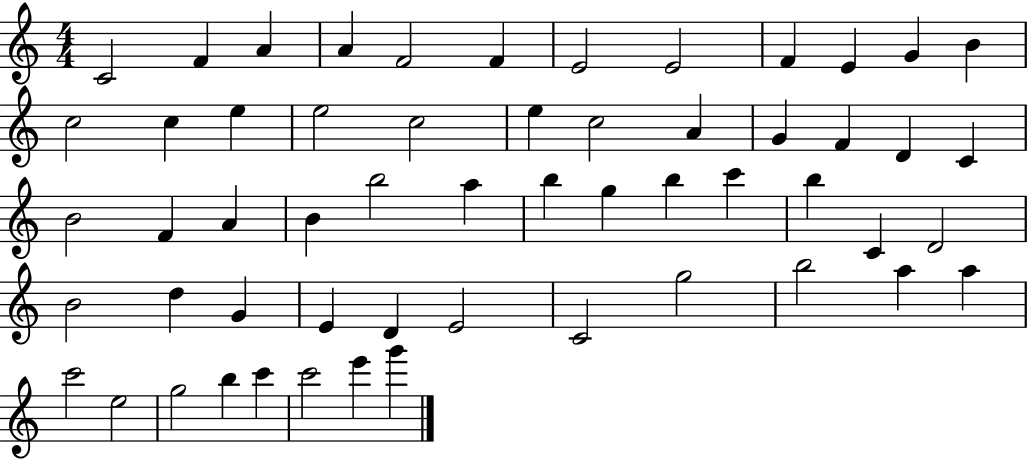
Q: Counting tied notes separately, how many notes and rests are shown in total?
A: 56